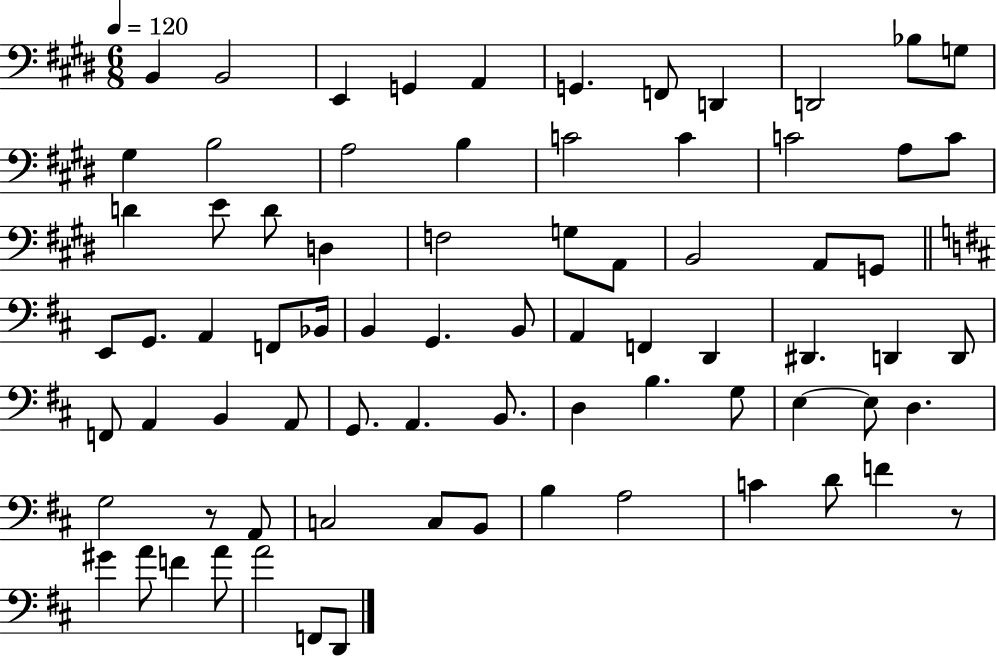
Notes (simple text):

B2/q B2/h E2/q G2/q A2/q G2/q. F2/e D2/q D2/h Bb3/e G3/e G#3/q B3/h A3/h B3/q C4/h C4/q C4/h A3/e C4/e D4/q E4/e D4/e D3/q F3/h G3/e A2/e B2/h A2/e G2/e E2/e G2/e. A2/q F2/e Bb2/s B2/q G2/q. B2/e A2/q F2/q D2/q D#2/q. D2/q D2/e F2/e A2/q B2/q A2/e G2/e. A2/q. B2/e. D3/q B3/q. G3/e E3/q E3/e D3/q. G3/h R/e A2/e C3/h C3/e B2/e B3/q A3/h C4/q D4/e F4/q R/e G#4/q A4/e F4/q A4/e A4/h F2/e D2/e